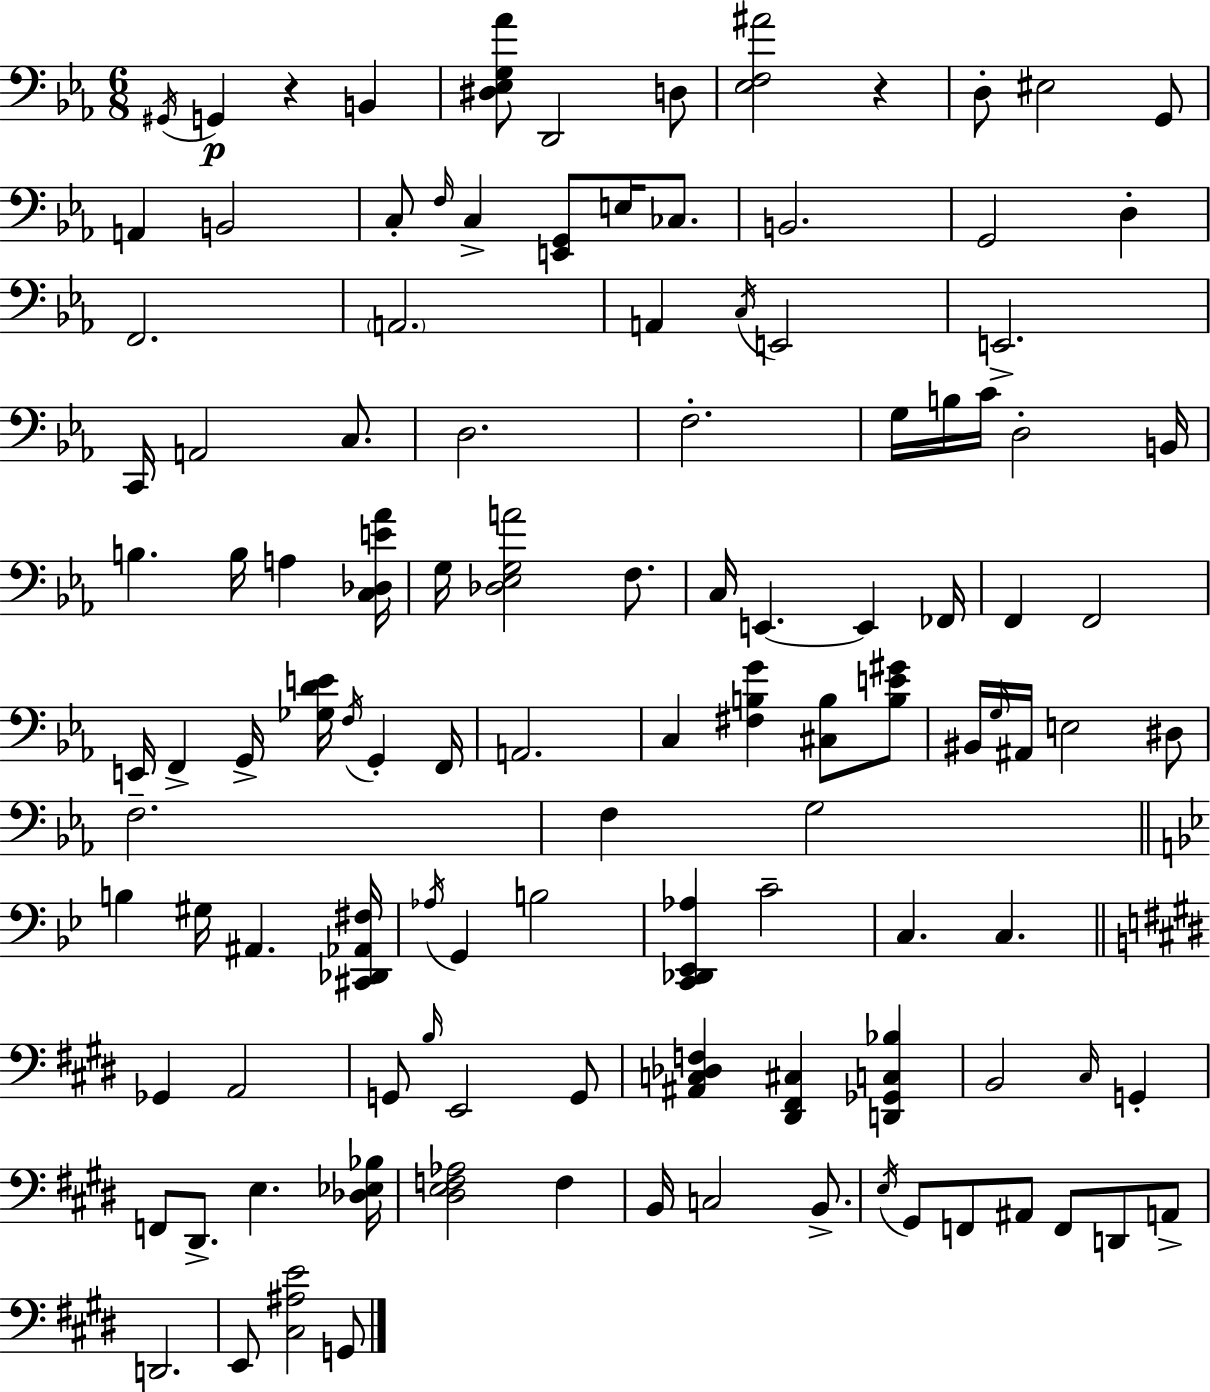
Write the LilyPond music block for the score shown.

{
  \clef bass
  \numericTimeSignature
  \time 6/8
  \key ees \major
  \acciaccatura { gis,16 }\p g,4 r4 b,4 | <dis ees g aes'>8 d,2 d8 | <ees f ais'>2 r4 | d8-. eis2 g,8 | \break a,4 b,2 | c8-. \grace { f16 } c4-> <e, g,>8 e16 ces8. | b,2. | g,2 d4-. | \break f,2. | \parenthesize a,2. | a,4 \acciaccatura { c16 } e,2 | e,2.-> | \break c,16 a,2 c8. | d2. | f2.-. | g16 b16 c'16 d2-. b,16 | \break b4. b16 a4 <c des e' aes'>16 | g16 <des ees g a'>2 f8. | c16 e,4.~ e,4 fes,16 | f,4 f,2 | \break e,16 f,4-> g,16-> <ges d' e'>16 \acciaccatura { f16 } g,4-. f,16 | a,2. | c4 <fis b g'>4 <cis b>8 <b e' gis'>8 | bis,16 \grace { g16 } ais,16 e2 dis8 | \break f2.-- | f4 g2 | \bar "||" \break \key g \minor b4 gis16 ais,4. <cis, des, aes, fis>16 | \acciaccatura { aes16 } g,4 b2 | <c, des, ees, aes>4 c'2-- | c4. c4. | \break \bar "||" \break \key e \major ges,4 a,2 | g,8 \grace { b16 } e,2 g,8 | <ais, c des f>4 <dis, fis, cis>4 <d, ges, c bes>4 | b,2 \grace { cis16 } g,4-. | \break f,8 dis,8.-> e4. <des ees bes>16 | <dis e f aes>2 f4 | b,16 c2 b,8.-> | \acciaccatura { e16 } gis,8 f,8 ais,8 f,8 d,8 a,8-> | \break d,2. | e,8 <cis ais e'>2 g,8 | \bar "|."
}